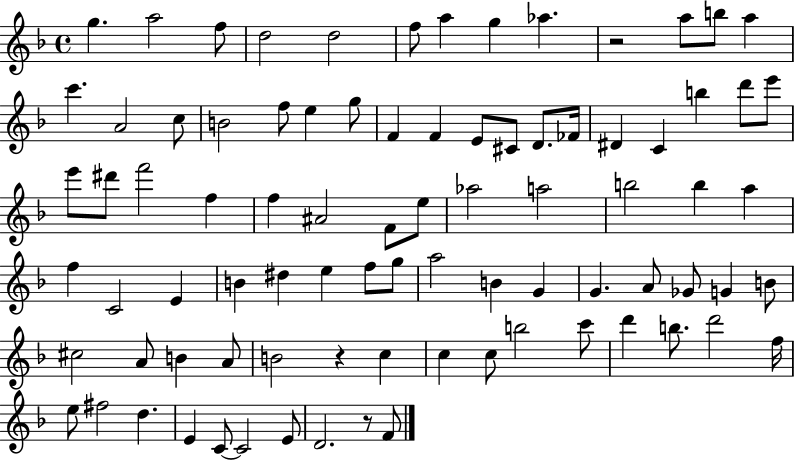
X:1
T:
M:C
L:1/8
K:F
g3 a4 f | d4 d4 | f a2 g2 _a3 | z4 a =b a2 |
c'3 A4 c | =B4 f e2 g | F2 F2 E ^C D3/2 _F/2 | ^D2 C2 =b2 =d' e' |
e' ^d' f'4 f2 | f2 ^A4 F e | _a4 =a4 | =b4 =b2 a2 |
f2 C4 E2 | =B2 ^d2 e2 f g | a4 =B2 G2 | G3 A _G =G2 =B |
^c4 A =B2 A | =B4 z2 c2 | c2 c =b4 c' | d'2 =b3/2 d'4 f/2 |
e ^f4 d3 | E2 C- C4 E | D6 z F |]